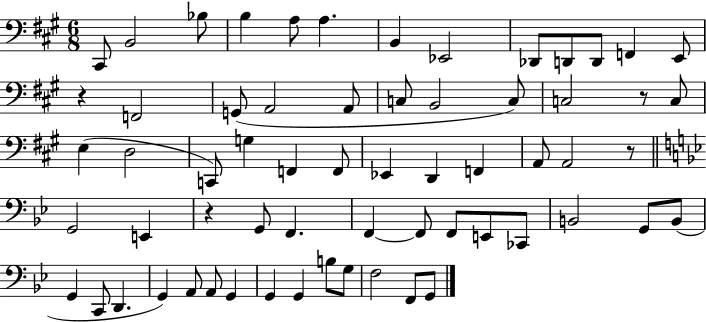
X:1
T:
M:6/8
L:1/8
K:A clef=bass
C,, B,,4 _B, | B,2 A, A,3 | B,,2 _E,,4 | _D,, =D,, =D,, =F,,2 E,, |
z2 =F,,4 | (=G,, A,,4 A,, | =C, B,,4 =C,) | =C,4 z =C, |
(E,2 D,4 | =C,,) =G,2 =F,,2 =F,, | _E,,2 D,,2 =F,,2 | A,, A,,4 z ||
K:Bb clef=bass
G,,4 =E,,2 | z2 G,, F,,3 | F,,2- F,, F,, =E,, _C,, | =B,,4 G,, (=B,, |
G,,2 C,, D,,3 | G,,2) A,, A,, G,,2 | G,,2 G,,2 =B, G, | F,4 F,, G,, |]